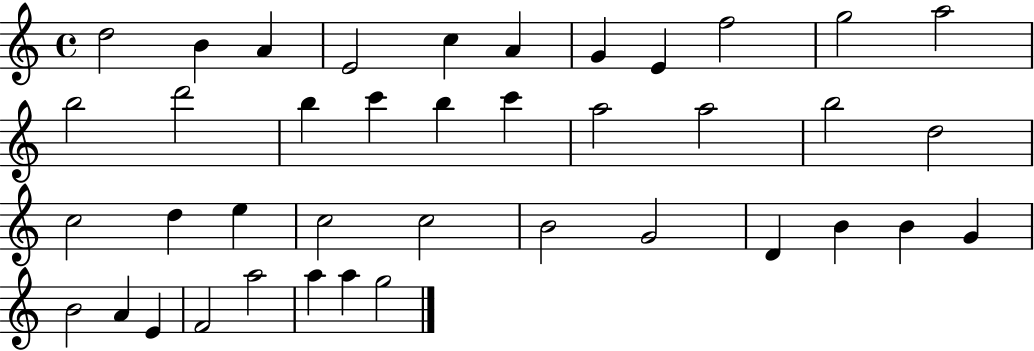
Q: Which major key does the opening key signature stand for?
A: C major